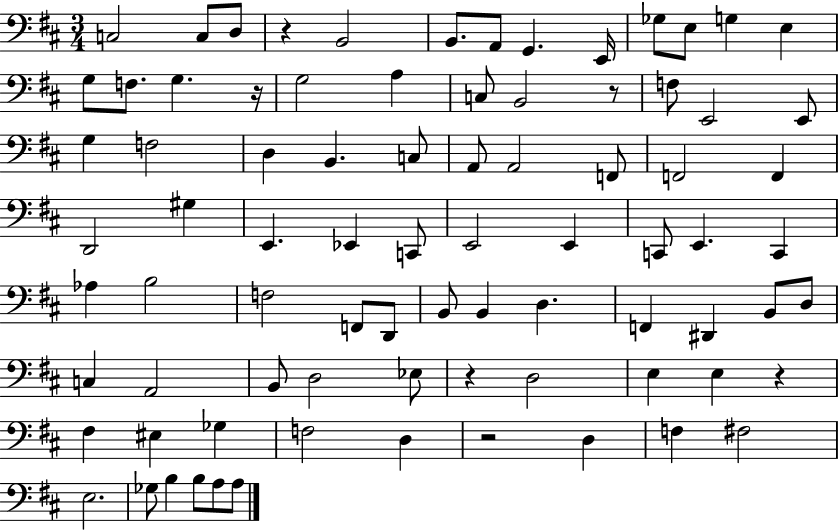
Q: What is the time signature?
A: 3/4